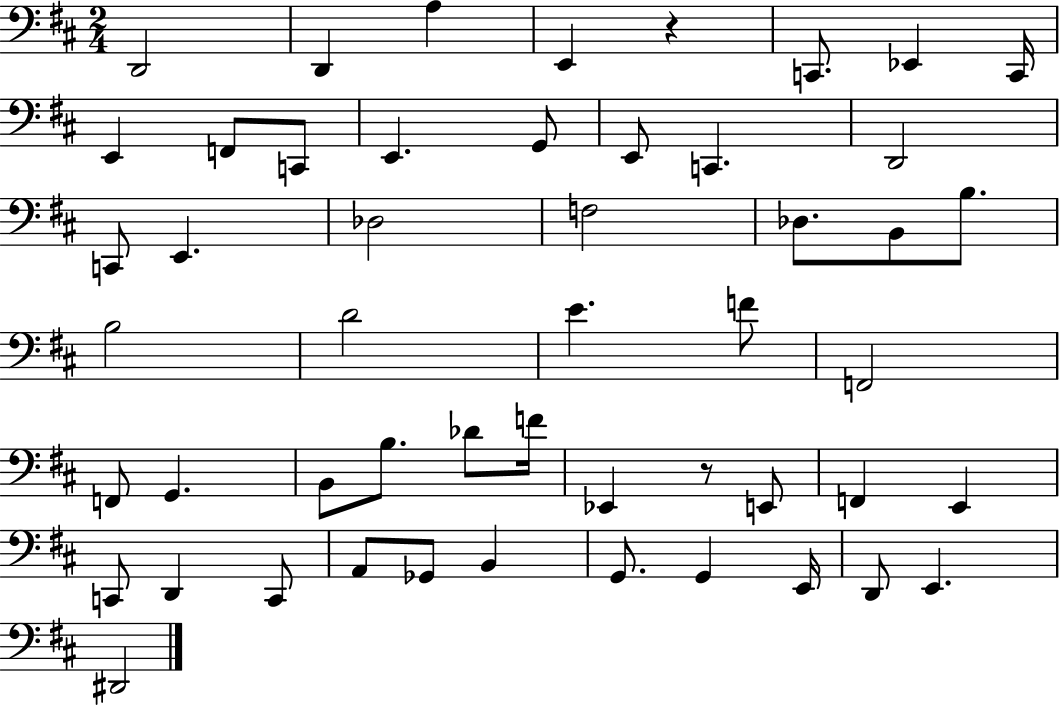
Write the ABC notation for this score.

X:1
T:
M:2/4
L:1/8
K:D clef=bass
D,,4 | D,,2 A,2 | E,,2 z2 | =C,,3/2 _E,,2 =C,,/2 |
E,,2 =F,, =C,, | E,,3 G,, | E,, =C,,3 | D,,4 |
=C,, E,,3 | _D,4 | =F,4 | _D,3/2 B,, B,3/2 |
B,4 | D4 | E3 =F | =F,,4 |
=F,, G,,3 | B,, B,3/2 _D =F/2 | _E,,2 z =E,, | =F,,2 E,,2 |
=C,, D,,2 =C,, | A,, _G,, B,,2 | G,,3/2 G,,2 E,,/2 | D,, E,,3 |
^D,,4 |]